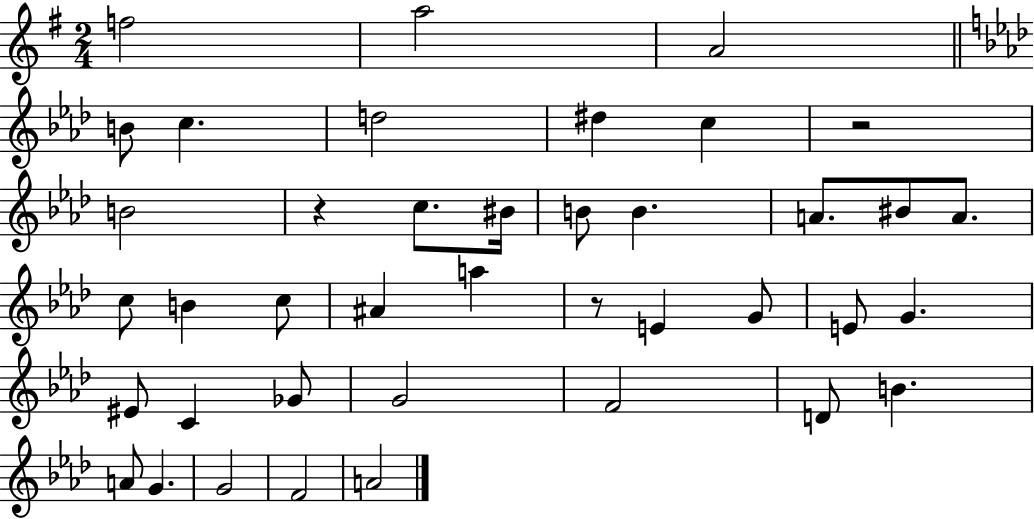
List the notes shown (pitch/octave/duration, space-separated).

F5/h A5/h A4/h B4/e C5/q. D5/h D#5/q C5/q R/h B4/h R/q C5/e. B#4/s B4/e B4/q. A4/e. B#4/e A4/e. C5/e B4/q C5/e A#4/q A5/q R/e E4/q G4/e E4/e G4/q. E#4/e C4/q Gb4/e G4/h F4/h D4/e B4/q. A4/e G4/q. G4/h F4/h A4/h